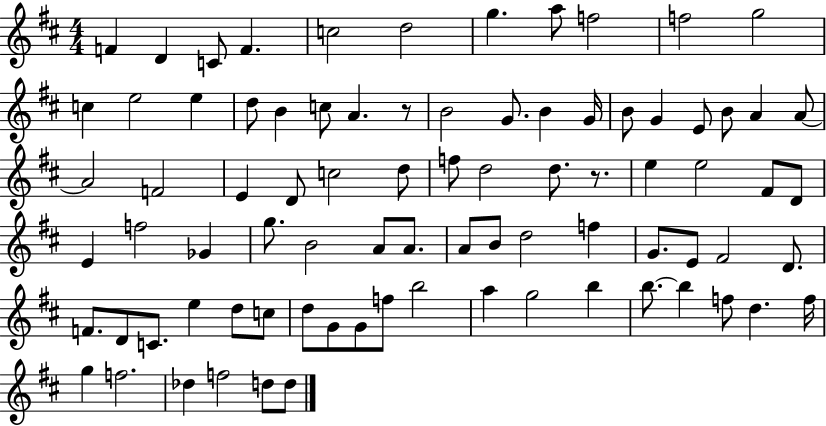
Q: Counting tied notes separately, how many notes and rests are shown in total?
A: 83